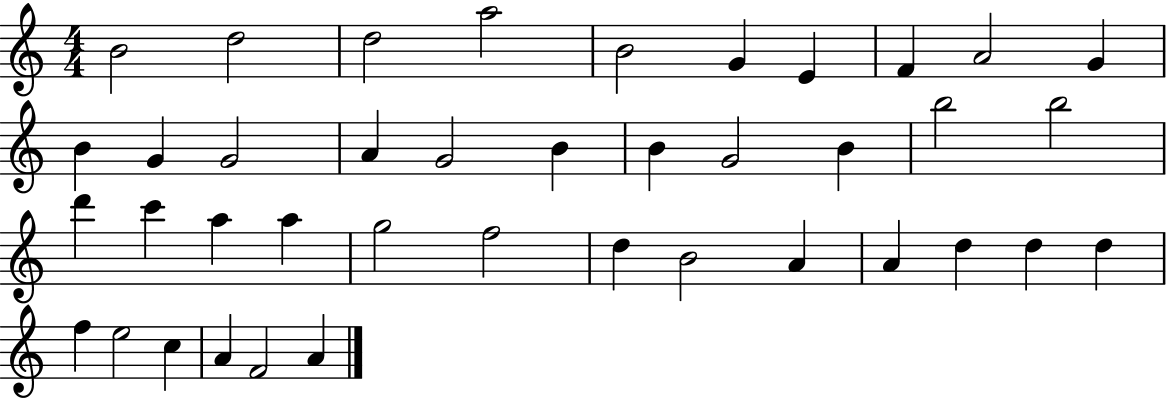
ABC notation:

X:1
T:
M:4/4
L:1/8
K:C
B4 d4 | d4 a4 | B4 G2 E2 | F2 A4 G2 |
B2 G2 G4 | A2 G4 B2 | B2 G4 B2 | b4 b4 |
d'2 c'2 a2 a2 | g4 f4 | d2 B4 A2 | A2 d2 d2 d2 |
f2 e4 c2 | A2 F4 A2 |]